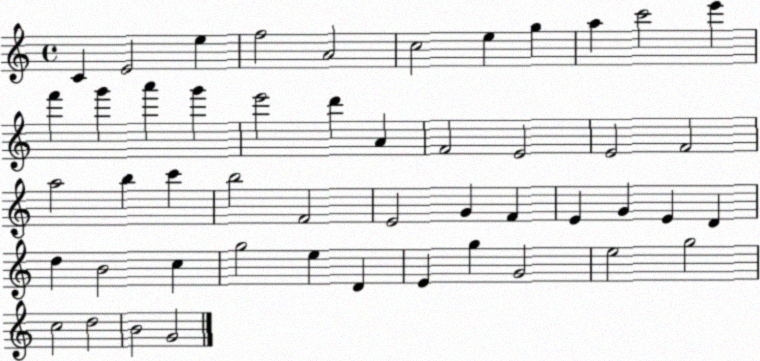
X:1
T:
M:C
L:1/8
K:C
C2 E4 e2 | f4 A4 | c4 e2 g2 | a2 c'4 e'2 |
f'2 g'2 a'2 g'2 | e'4 d'2 A2 | F4 E4 | E4 F4 |
a4 b2 c'2 | b4 F4 | E4 G2 F2 | E2 G2 E2 D2 |
d2 B4 c2 | g4 e2 D2 | E2 g2 G4 | e4 g4 |
c4 d4 | B4 G4 |]